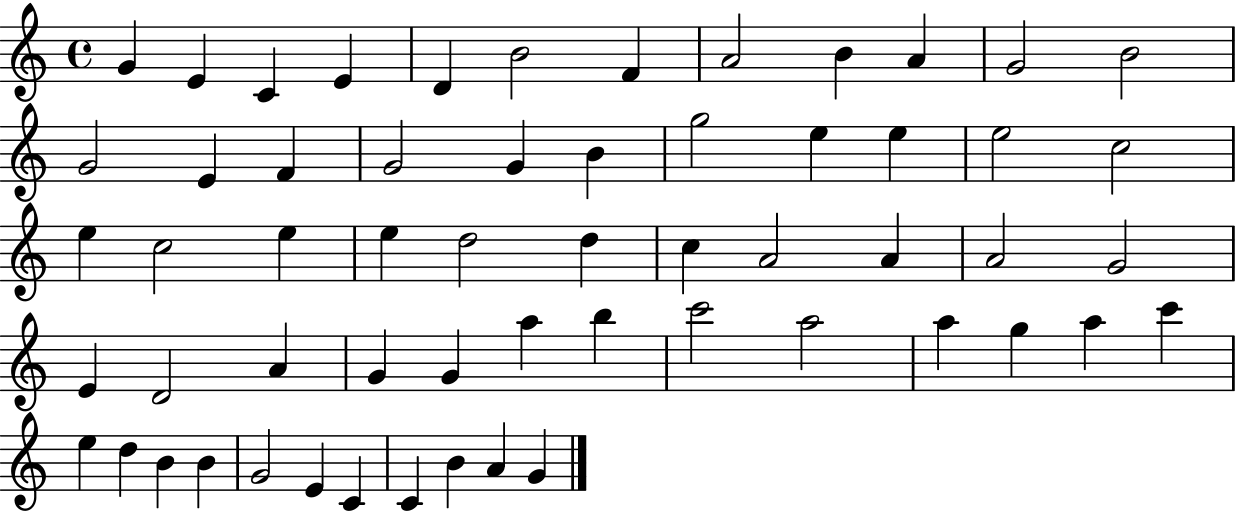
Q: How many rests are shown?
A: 0